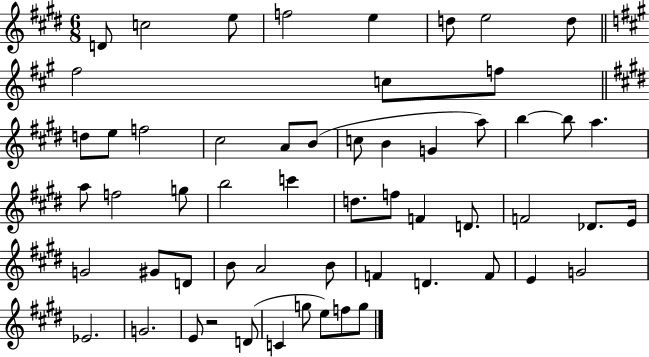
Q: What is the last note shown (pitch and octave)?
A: G5